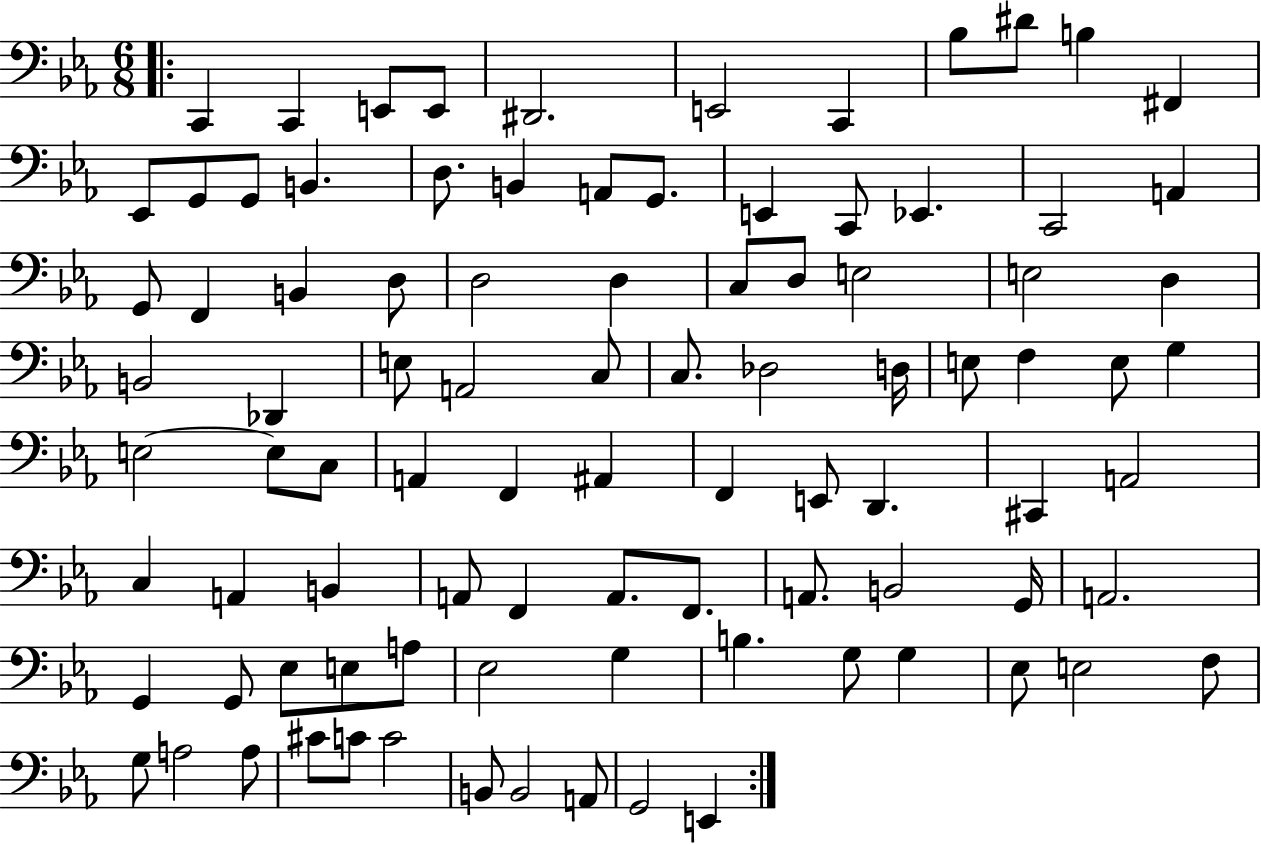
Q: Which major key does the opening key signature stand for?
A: Eb major